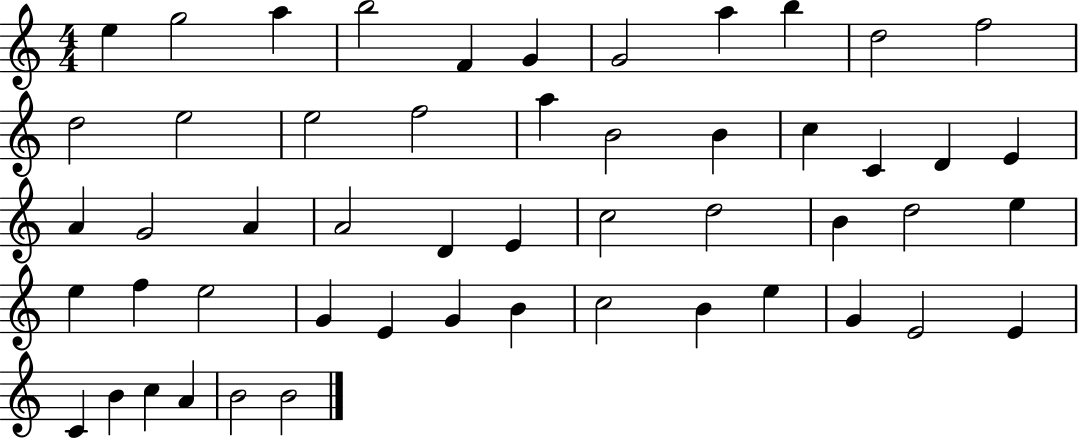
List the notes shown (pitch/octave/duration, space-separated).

E5/q G5/h A5/q B5/h F4/q G4/q G4/h A5/q B5/q D5/h F5/h D5/h E5/h E5/h F5/h A5/q B4/h B4/q C5/q C4/q D4/q E4/q A4/q G4/h A4/q A4/h D4/q E4/q C5/h D5/h B4/q D5/h E5/q E5/q F5/q E5/h G4/q E4/q G4/q B4/q C5/h B4/q E5/q G4/q E4/h E4/q C4/q B4/q C5/q A4/q B4/h B4/h